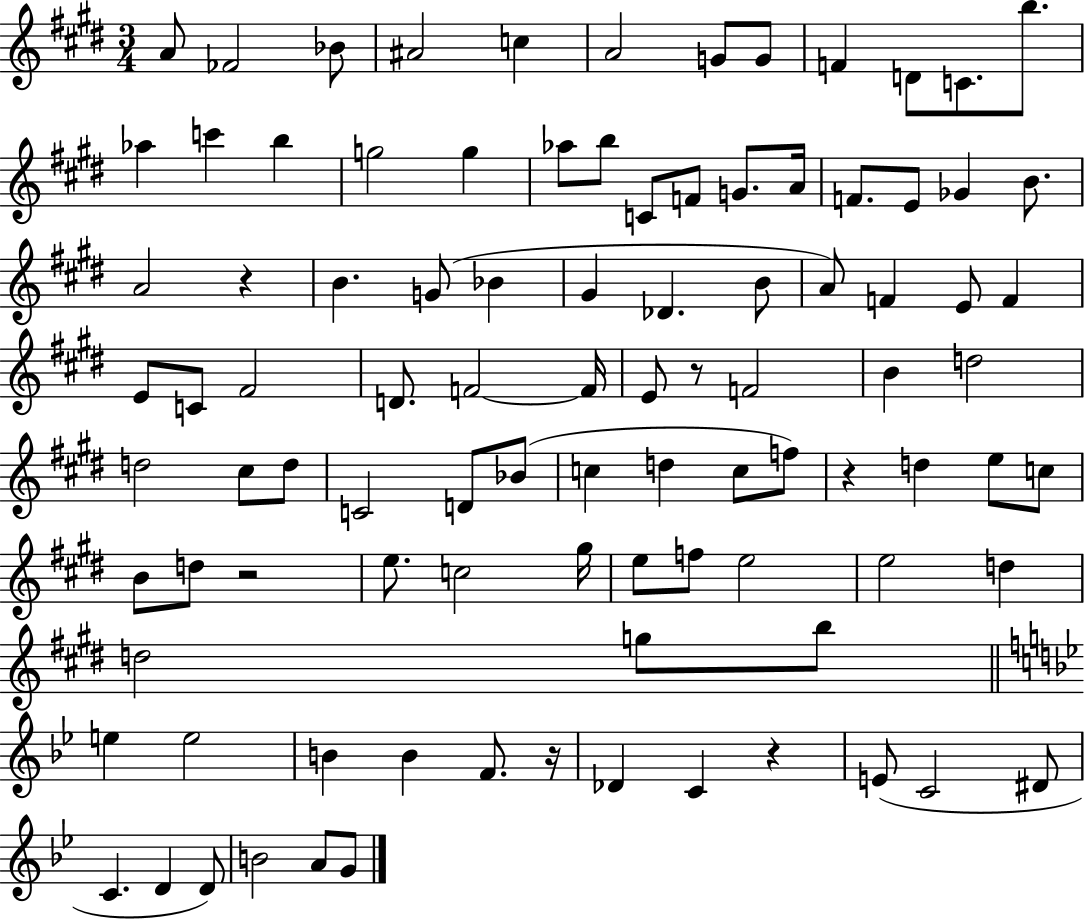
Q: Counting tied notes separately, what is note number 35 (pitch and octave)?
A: A4